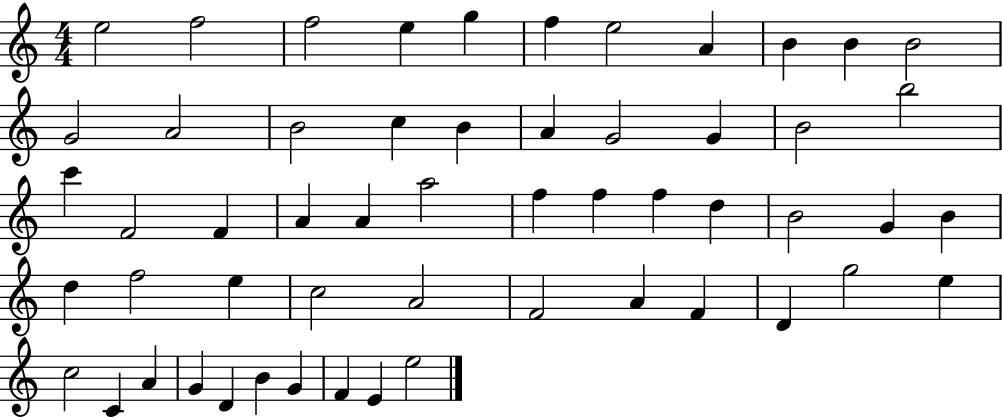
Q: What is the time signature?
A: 4/4